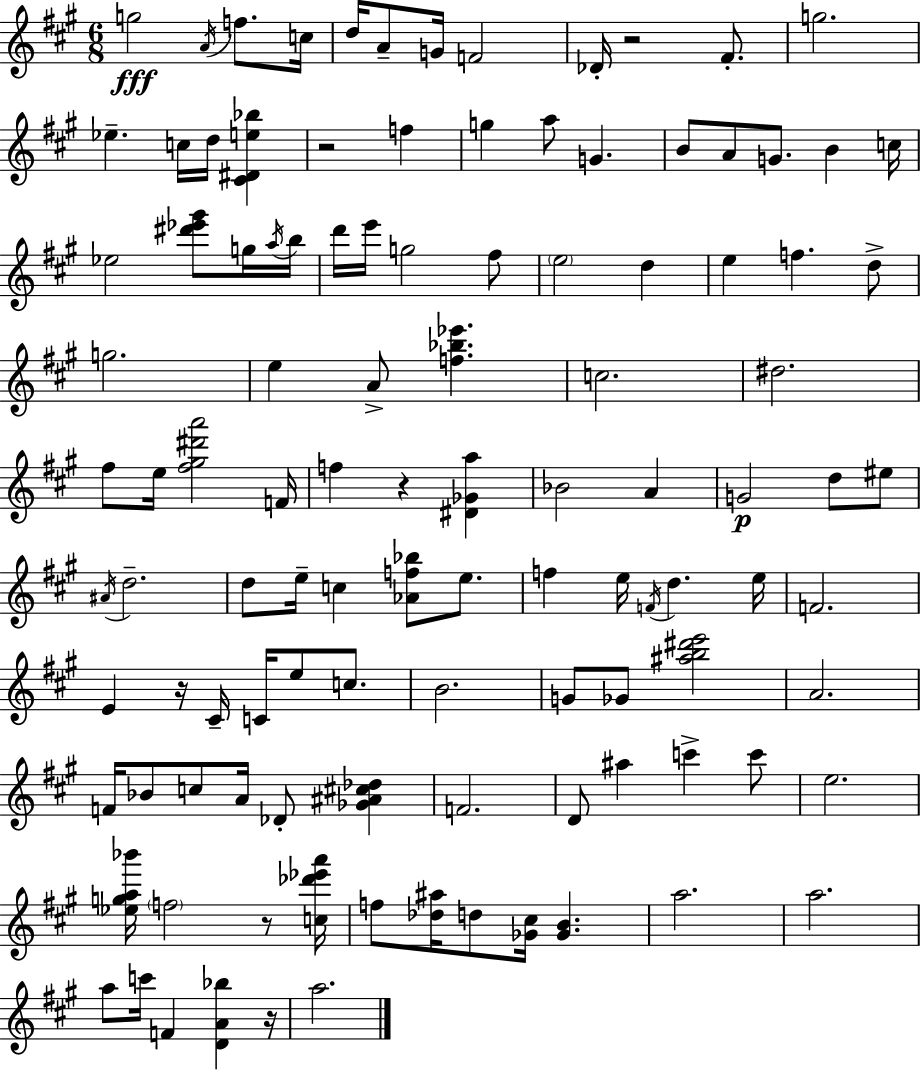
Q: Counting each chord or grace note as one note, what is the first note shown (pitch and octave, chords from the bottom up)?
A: G5